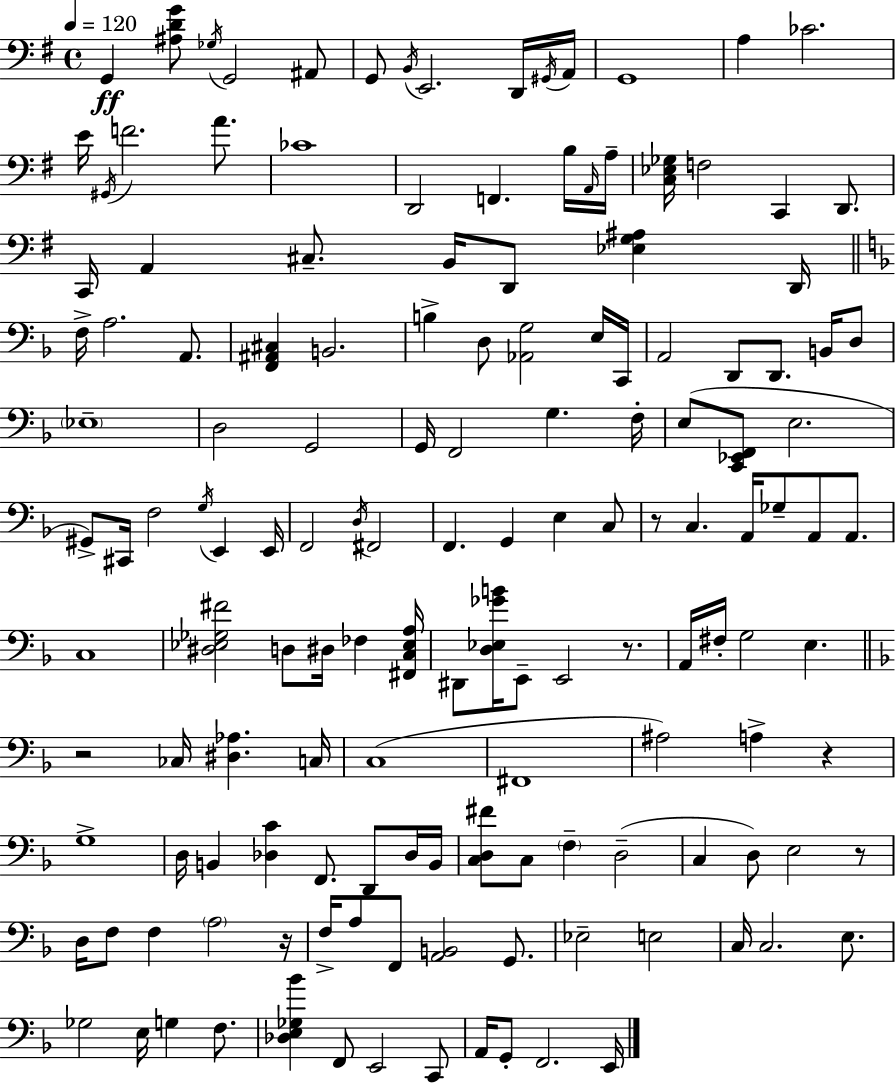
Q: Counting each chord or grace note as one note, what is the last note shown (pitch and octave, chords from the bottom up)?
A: E2